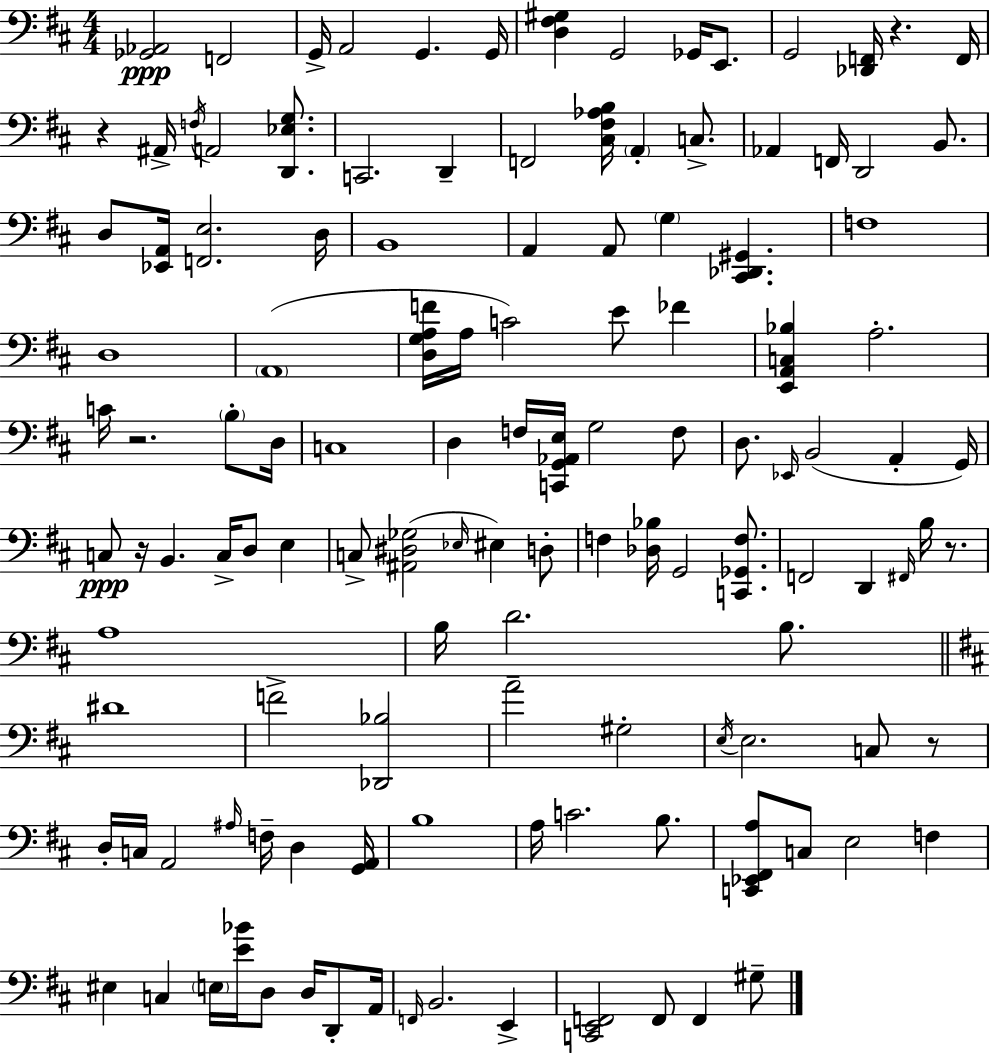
X:1
T:
M:4/4
L:1/8
K:D clef=bass
!ppp![_G,,_A,,]4 =F,,4 | !accent!G,,/2 A,,4 G,,3 G,,/2 | [D,F,^G,]2 =G,,4 _G,,/2 E,,3/2 | G,,4 [_D,,=F,,]/2 z3 =F,,/2 |
z2 !accent!^A,,/2 {/=F,/2} =A,,4 [D,,_E,G,]3/2 | =C,,6 !tenuto!D,,2 | =F,,4 [C,^F,_A,B,]/2 .=A,,2 !accent!=C,3/2 | _A,,2 =F,,/2 D,,4 B,,3/2 |
D, [_E,,A,,]/2 [=F,,=E,]6 D,/2 | B,,8 | A,,2 A,, G,2 [C,,_D,,^G,,]3 | =F,8 |
D,8 | (A,,8 | [D,G,A,=F]/2 A,/2 =C4) E _F2 | [E,,A,,=C,_B,]2 .A,6 |
=C/2 z6 .B, D,/2 | =C,8 | D,2 =F,/2 [=C,,G,,_A,,E,]/2 G,4 =F, | D,3/2 {_E,,/2} (B,,4 .A,,2 G,,/2) |
!ppp!=C, z/2 B,,3 !accent!=C,/2 D, E,2 | !accent!=C, ([^A,,^D,_G,]4 {_E,/2} ^E,2) .=D, | =F,2 [_D,_B,]/2 G,,4 [=C,,_G,,=F,]3/2 | =F,,4 D,,2 {^F,,/2} B,/2 z3/2 |
A,8 | B,/2 D6 B,3/2 ||
K:D clef=bass
^D8 | !accent!=F4 [_D,,_B,]4 | !tenuto!A4 .^G,4 | {/E,/2} E,6 =C, z |
.D,/2 =C,/2 A,,4 {^A,/2} !tenuto!=F,/2 D,2 [G,,=A,,]/2 | B,8 | A,/2 =C6 B,3/2 | [=C,,_E,,F,,A,] =C, =E,4 =F,2 |
^E,2 =C,2 =E,/2 [=E_B]/2 D, D,/2 .D,, A,,/2 | {=F,,/2} B,,6 !accent!E,,2 | [=C,,E,,=F,,]4 =F,, =F,,2 !tenuto!^G, |]